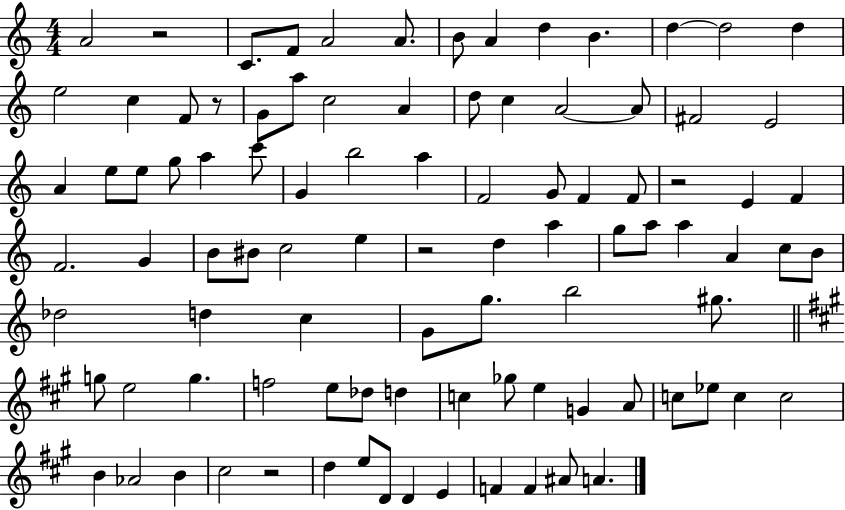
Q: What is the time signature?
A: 4/4